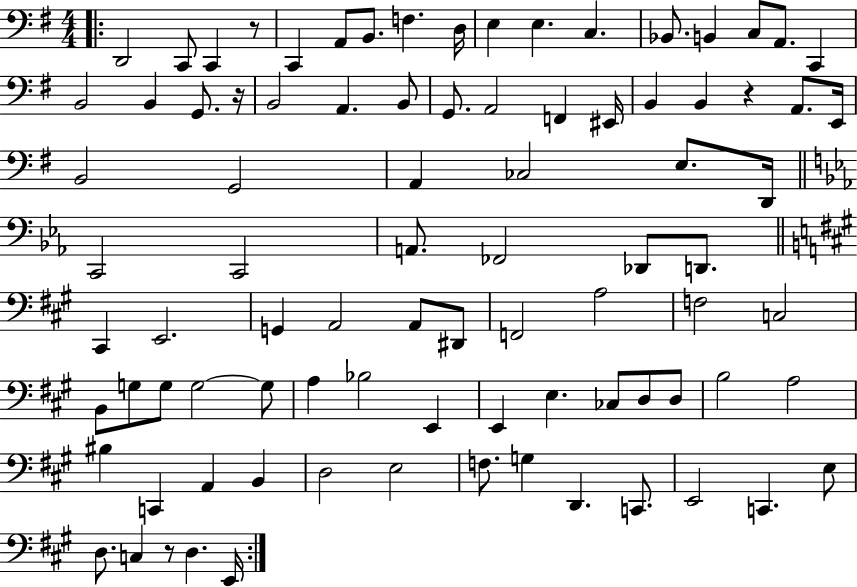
D2/h C2/e C2/q R/e C2/q A2/e B2/e. F3/q. D3/s E3/q E3/q. C3/q. Bb2/e. B2/q C3/e A2/e. C2/q B2/h B2/q G2/e. R/s B2/h A2/q. B2/e G2/e. A2/h F2/q E#2/s B2/q B2/q R/q A2/e. E2/s B2/h G2/h A2/q Cb3/h E3/e. D2/s C2/h C2/h A2/e. Fb2/h Db2/e D2/e. C#2/q E2/h. G2/q A2/h A2/e D#2/e F2/h A3/h F3/h C3/h B2/e G3/e G3/e G3/h G3/e A3/q Bb3/h E2/q E2/q E3/q. Cb3/e D3/e D3/e B3/h A3/h B#3/q C2/q A2/q B2/q D3/h E3/h F3/e. G3/q D2/q. C2/e. E2/h C2/q. E3/e D3/e. C3/q R/e D3/q. E2/s